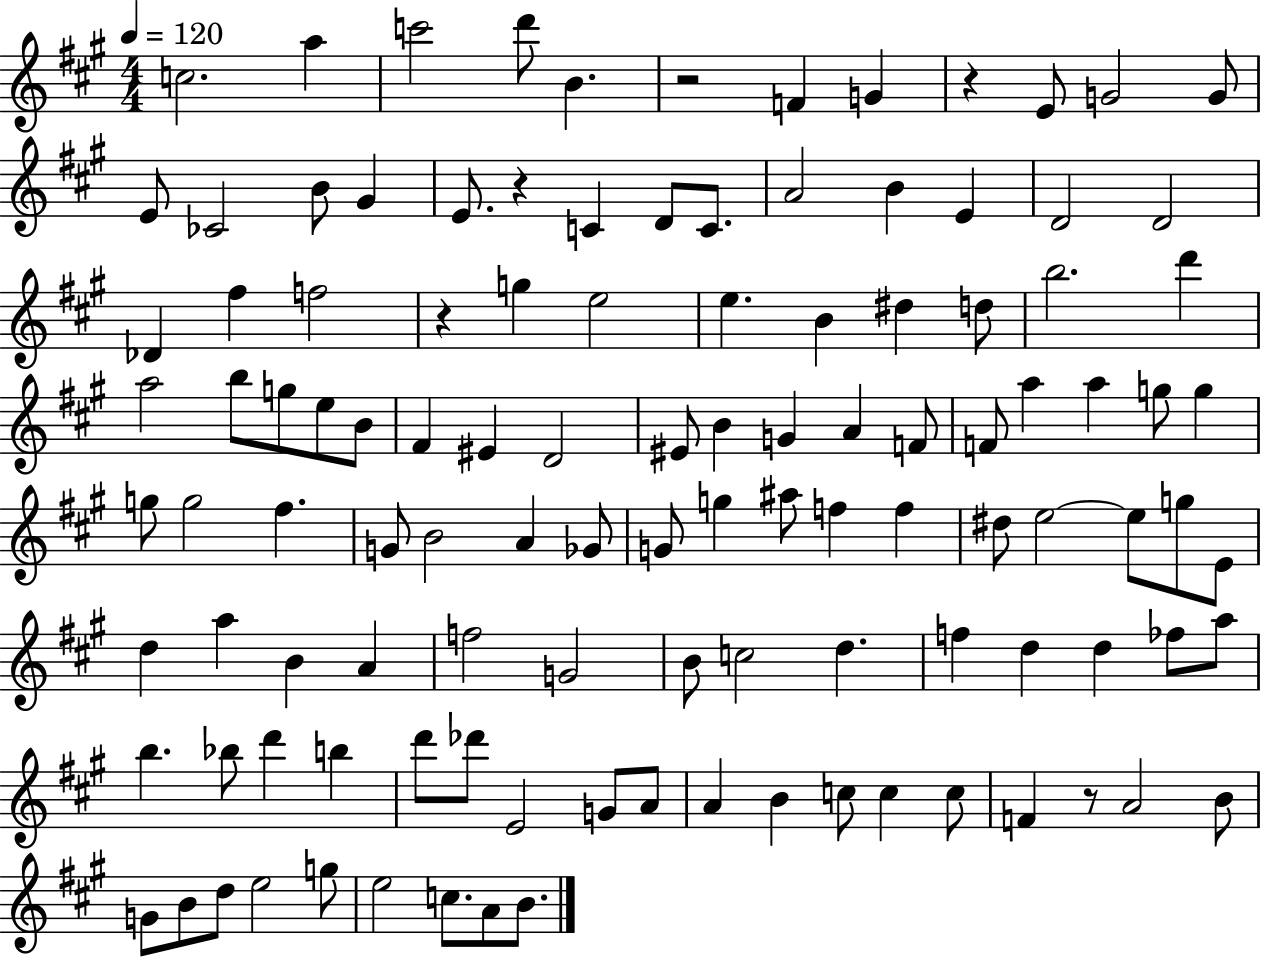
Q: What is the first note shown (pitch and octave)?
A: C5